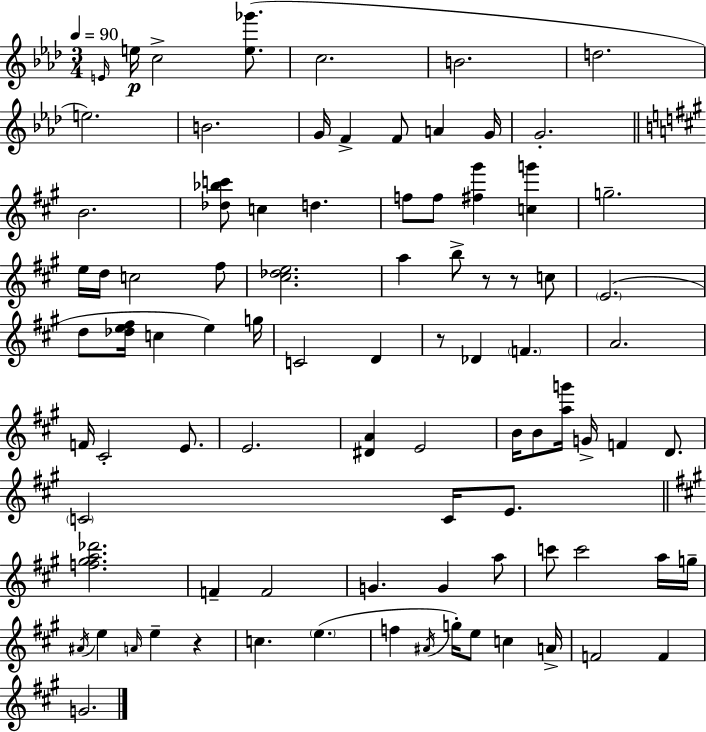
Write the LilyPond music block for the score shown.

{
  \clef treble
  \numericTimeSignature
  \time 3/4
  \key f \minor
  \tempo 4 = 90
  \grace { e'16 }\p e''16 c''2-> <e'' ges'''>8.( | c''2. | b'2. | d''2. | \break e''2.) | b'2. | g'16 f'4-> f'8 a'4 g'16 | g'2.-. | \break \bar "||" \break \key a \major b'2. | <des'' bes'' c'''>8 c''4 d''4. | f''8 f''8 <fis'' gis'''>4 <c'' g'''>4 | g''2.-- | \break e''16 d''16 c''2 fis''8 | <cis'' des'' e''>2. | a''4 b''8-> r8 r8 c''8 | \parenthesize e'2.( | \break d''8 <des'' e'' fis''>16 c''4 e''4) g''16 | c'2 d'4 | r8 des'4 \parenthesize f'4. | a'2. | \break f'16 cis'2-. e'8. | e'2. | <dis' a'>4 e'2 | b'16 b'8 <a'' g'''>16 g'16-> f'4 d'8. | \break \parenthesize c'2 c'16 e'8. | \bar "||" \break \key a \major <f'' gis'' a'' des'''>2. | f'4-- f'2 | g'4. g'4 a''8 | c'''8 c'''2 a''16 g''16-- | \break \acciaccatura { ais'16 } e''4 \grace { a'16 } e''4-- r4 | c''4. \parenthesize e''4.( | f''4 \acciaccatura { ais'16 } g''16-.) e''8 c''4 a'16-> | f'2 f'4 | \break g'2. | \bar "|."
}